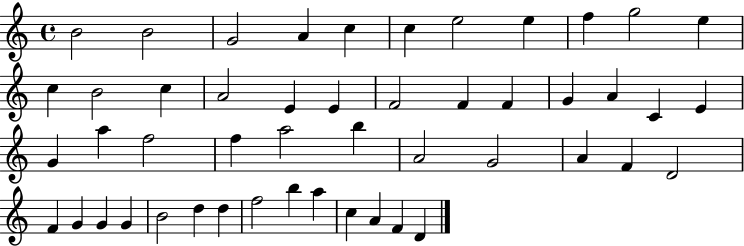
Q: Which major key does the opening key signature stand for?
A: C major